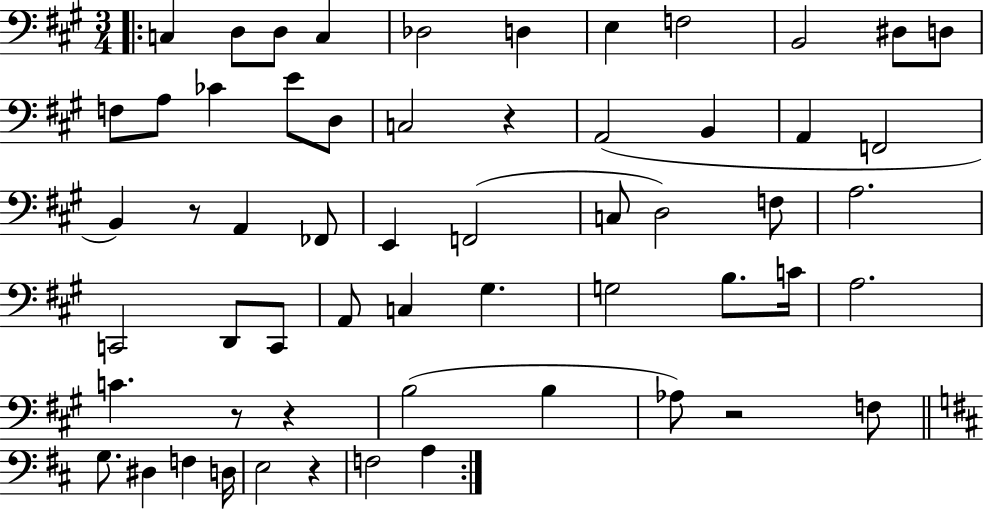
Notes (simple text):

C3/q D3/e D3/e C3/q Db3/h D3/q E3/q F3/h B2/h D#3/e D3/e F3/e A3/e Cb4/q E4/e D3/e C3/h R/q A2/h B2/q A2/q F2/h B2/q R/e A2/q Fb2/e E2/q F2/h C3/e D3/h F3/e A3/h. C2/h D2/e C2/e A2/e C3/q G#3/q. G3/h B3/e. C4/s A3/h. C4/q. R/e R/q B3/h B3/q Ab3/e R/h F3/e G3/e. D#3/q F3/q D3/s E3/h R/q F3/h A3/q